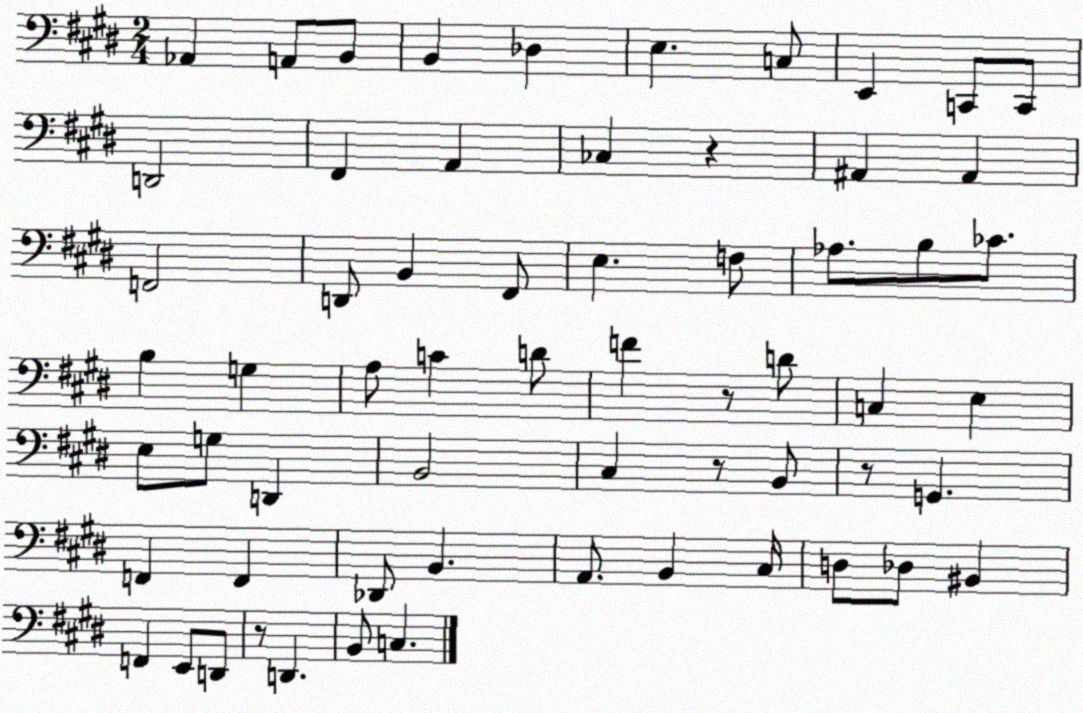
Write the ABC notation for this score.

X:1
T:
M:2/4
L:1/8
K:E clef=bass
_A,,2 =A,, B,, | B,,2 _D,2 | E,3 =C, | E,,2 =C,, =C,, |
=D,,4 | F,,2 A,,2 | _C,2 z2 | ^A,,2 ^A,,2 |
=F,,4 | =D,, B,,2 F,, | E,3 =F, | _A,3/2 B, _C3/2 |
B,2 =G,2 | A, =C2 =D | =F2 z =D | =C,2 E,2 |
E, =G, =D,,2 | B,,4 | C,2 z B,, | z =G,,3 |
=F,,2 =F,,2 | _D,, B,,3 | A,,3/2 B,,2 C,/2 | =D, _D, ^B,,2 |
=F,,2 E,, =D,, | z =D,,3 | B,, =C,3 |]